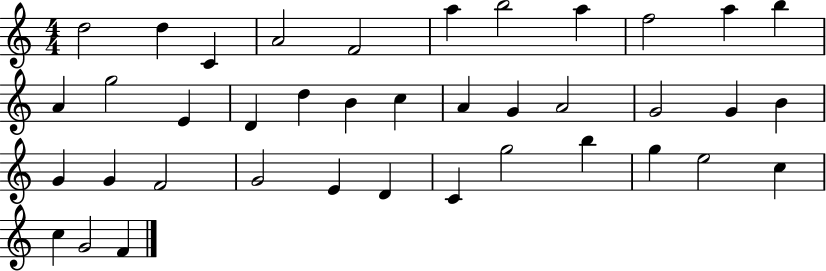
{
  \clef treble
  \numericTimeSignature
  \time 4/4
  \key c \major
  d''2 d''4 c'4 | a'2 f'2 | a''4 b''2 a''4 | f''2 a''4 b''4 | \break a'4 g''2 e'4 | d'4 d''4 b'4 c''4 | a'4 g'4 a'2 | g'2 g'4 b'4 | \break g'4 g'4 f'2 | g'2 e'4 d'4 | c'4 g''2 b''4 | g''4 e''2 c''4 | \break c''4 g'2 f'4 | \bar "|."
}